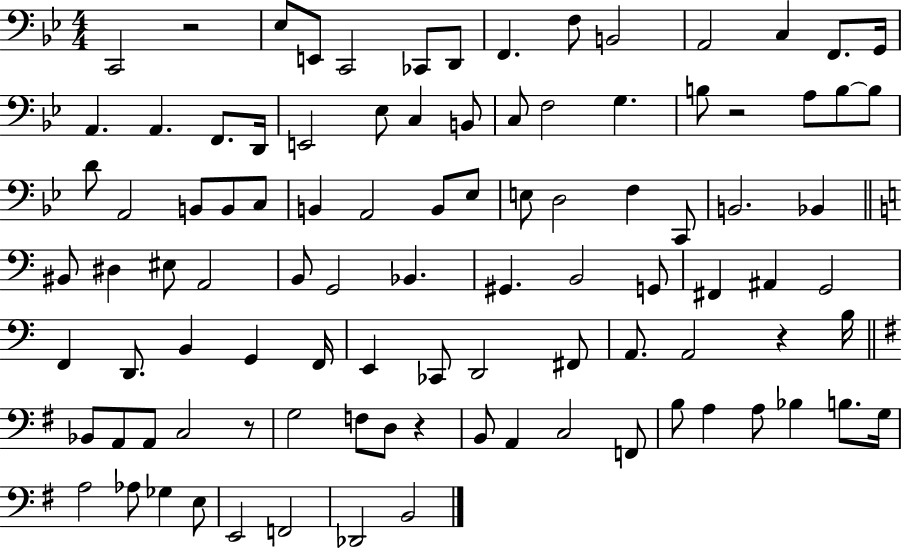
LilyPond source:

{
  \clef bass
  \numericTimeSignature
  \time 4/4
  \key bes \major
  c,2 r2 | ees8 e,8 c,2 ces,8 d,8 | f,4. f8 b,2 | a,2 c4 f,8. g,16 | \break a,4. a,4. f,8. d,16 | e,2 ees8 c4 b,8 | c8 f2 g4. | b8 r2 a8 b8~ b8 | \break d'8 a,2 b,8 b,8 c8 | b,4 a,2 b,8 ees8 | e8 d2 f4 c,8 | b,2. bes,4 | \break \bar "||" \break \key c \major bis,8 dis4 eis8 a,2 | b,8 g,2 bes,4. | gis,4. b,2 g,8 | fis,4 ais,4 g,2 | \break f,4 d,8. b,4 g,4 f,16 | e,4 ces,8 d,2 fis,8 | a,8. a,2 r4 b16 | \bar "||" \break \key g \major bes,8 a,8 a,8 c2 r8 | g2 f8 d8 r4 | b,8 a,4 c2 f,8 | b8 a4 a8 bes4 b8. g16 | \break a2 aes8 ges4 e8 | e,2 f,2 | des,2 b,2 | \bar "|."
}